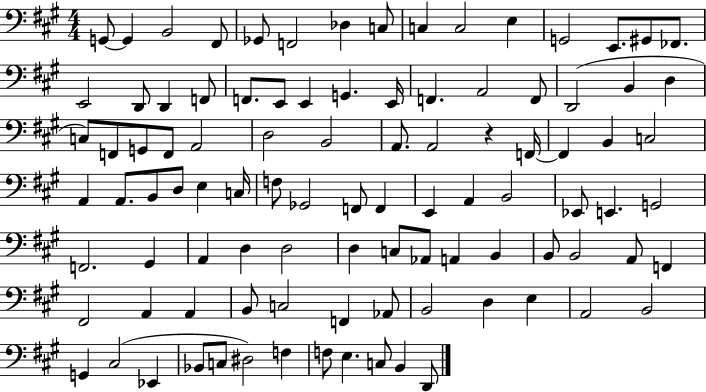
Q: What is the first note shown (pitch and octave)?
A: G2